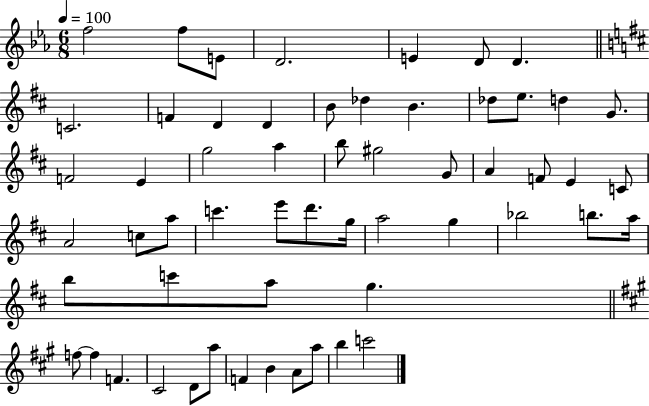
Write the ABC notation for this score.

X:1
T:
M:6/8
L:1/8
Q:1/4=100
K:Eb
f4 f =E | D6 | =E2 D D3 ||
K:Bm
=C6 | =F2 D2 D2 | B _d2 B3 | _d e3/2 =d2 G3/2 |
=F4 E2 | g4 a2 | b ^g4 =G | A2 =F E2 =C |
A4 =c a | =c'3 e' d'3/2 g/2 | a4 g2 | _b4 =b3/2 a/2 |
b =c' a g3 ||
K:A
=f- =f2 =F3 | C4 D a | =F2 B2 A a | b2 =c'4 |]